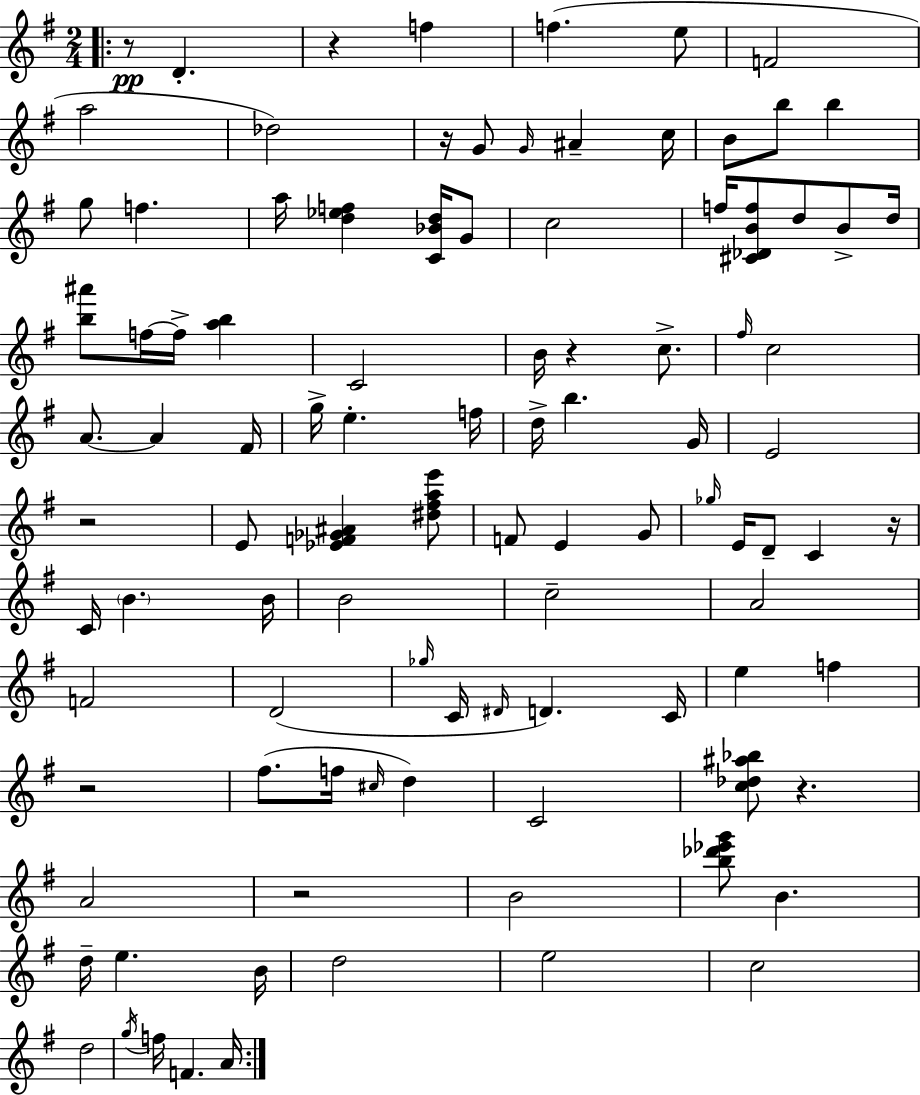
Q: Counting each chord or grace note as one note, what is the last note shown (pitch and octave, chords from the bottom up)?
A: A4